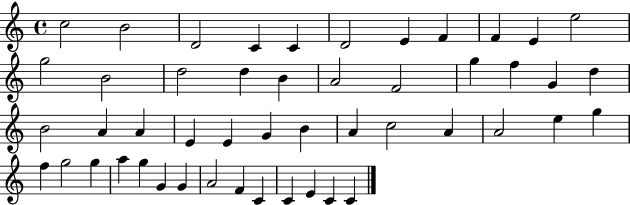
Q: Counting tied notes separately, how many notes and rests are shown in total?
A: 49